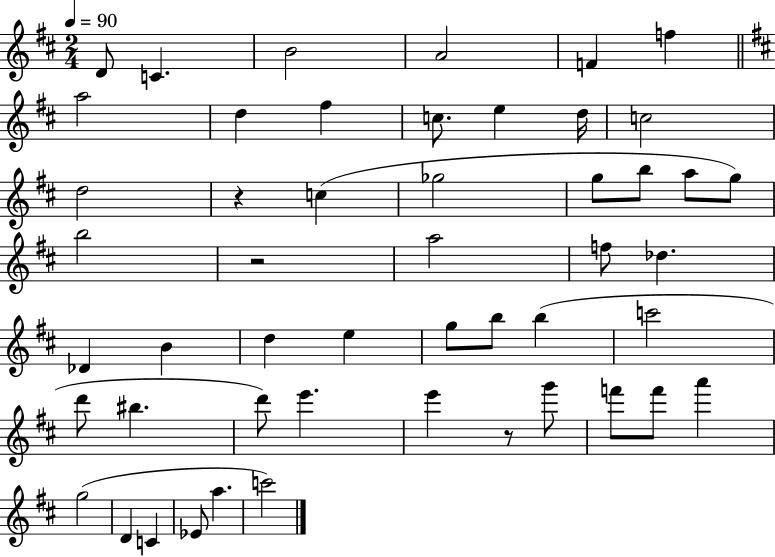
D4/e C4/q. B4/h A4/h F4/q F5/q A5/h D5/q F#5/q C5/e. E5/q D5/s C5/h D5/h R/q C5/q Gb5/h G5/e B5/e A5/e G5/e B5/h R/h A5/h F5/e Db5/q. Db4/q B4/q D5/q E5/q G5/e B5/e B5/q C6/h D6/e B#5/q. D6/e E6/q. E6/q R/e G6/e F6/e F6/e A6/q G5/h D4/q C4/q Eb4/e A5/q. C6/h